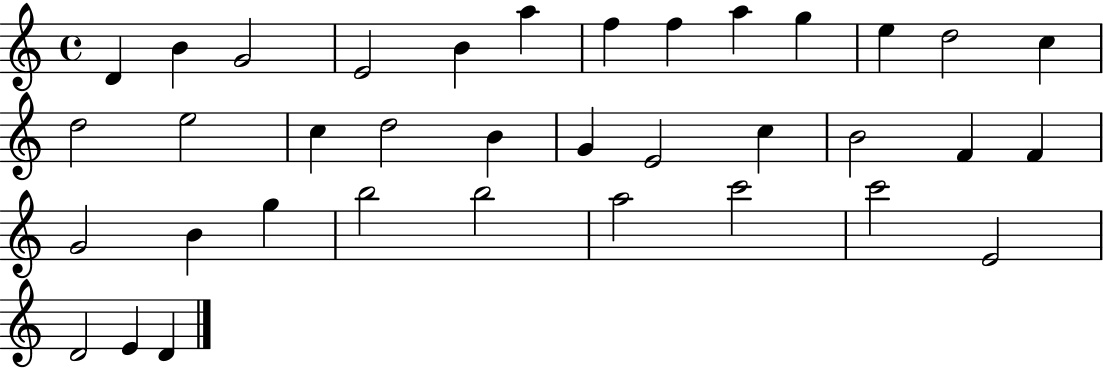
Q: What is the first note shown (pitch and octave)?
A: D4